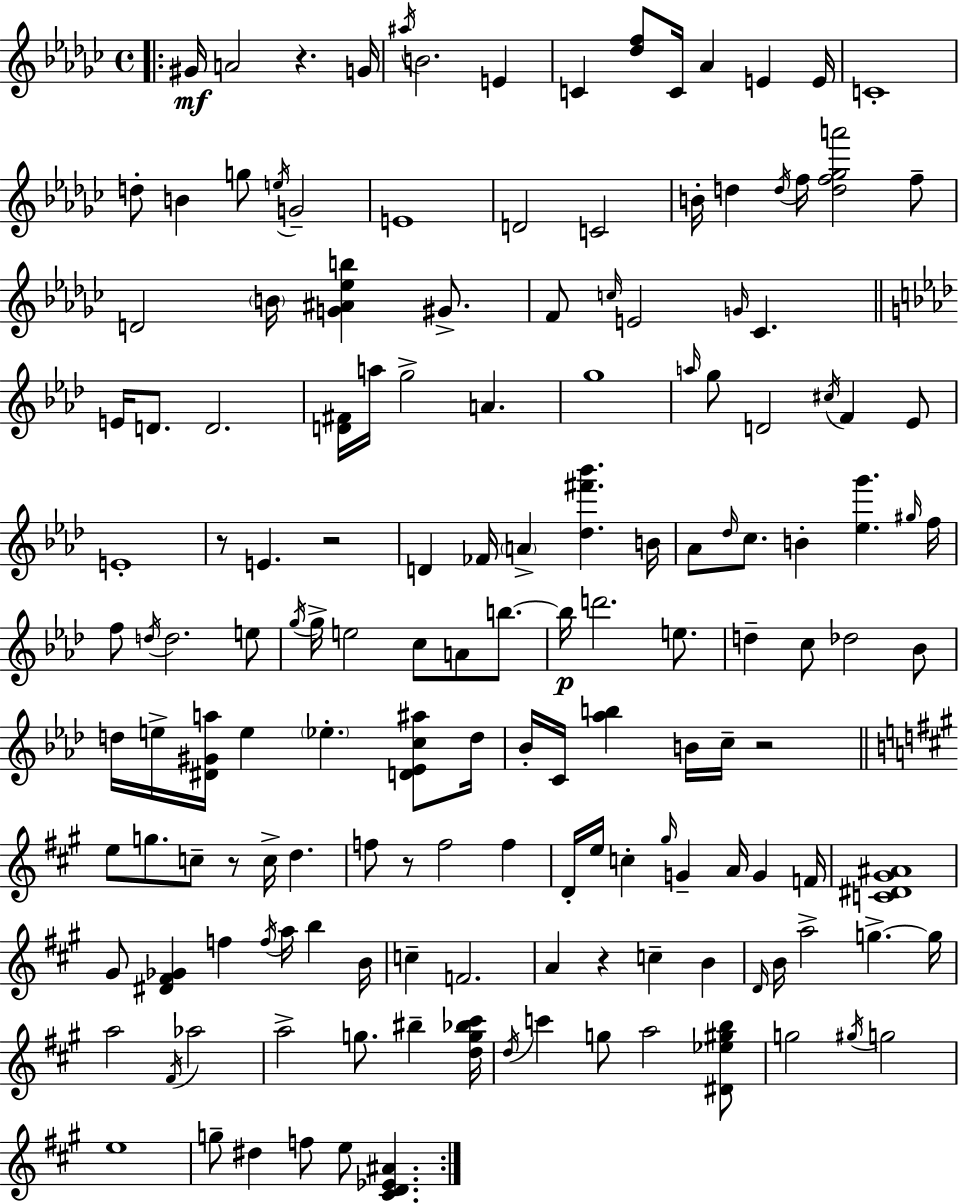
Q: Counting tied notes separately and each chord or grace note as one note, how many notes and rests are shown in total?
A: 155